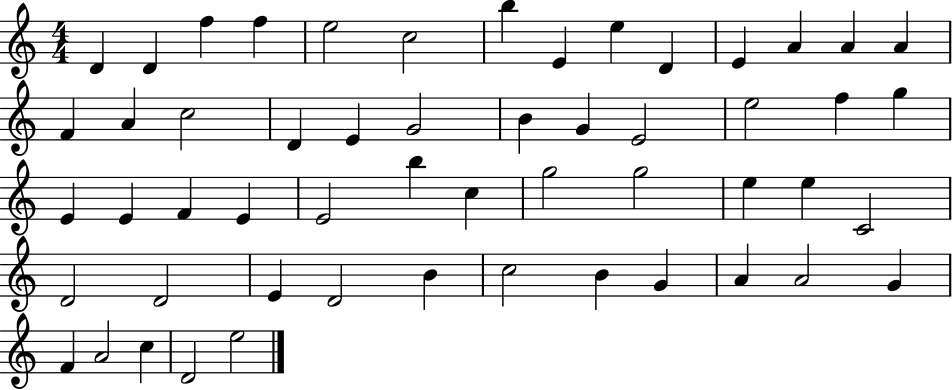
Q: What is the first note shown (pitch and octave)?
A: D4